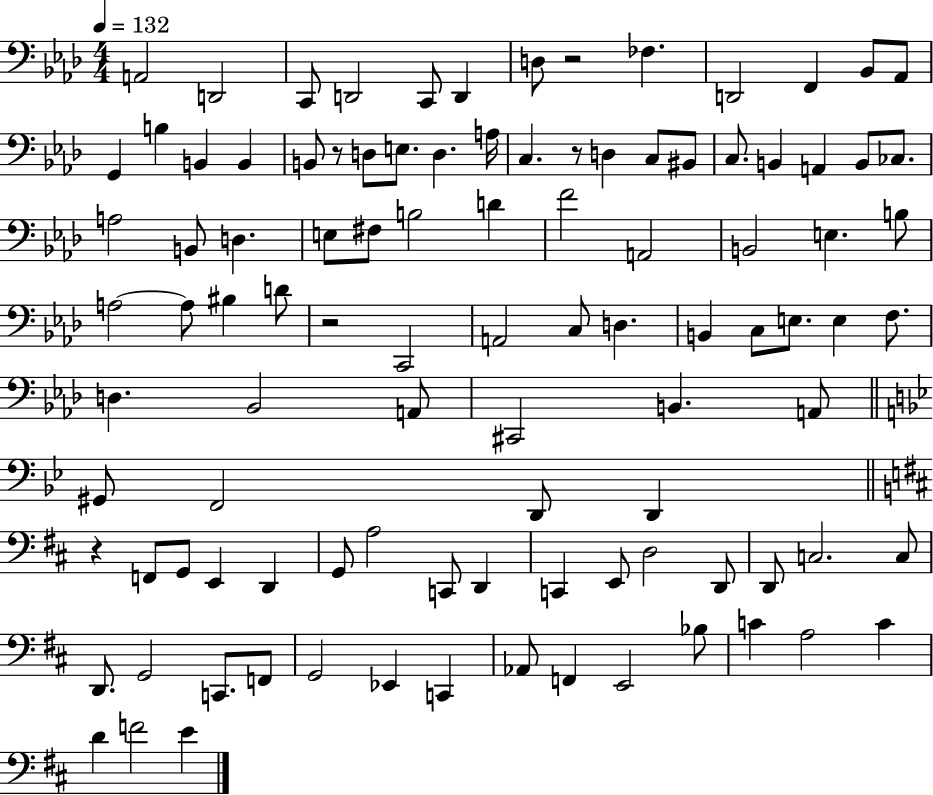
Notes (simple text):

A2/h D2/h C2/e D2/h C2/e D2/q D3/e R/h Fb3/q. D2/h F2/q Bb2/e Ab2/e G2/q B3/q B2/q B2/q B2/e R/e D3/e E3/e. D3/q. A3/s C3/q. R/e D3/q C3/e B#2/e C3/e. B2/q A2/q B2/e Cb3/e. A3/h B2/e D3/q. E3/e F#3/e B3/h D4/q F4/h A2/h B2/h E3/q. B3/e A3/h A3/e B#3/q D4/e R/h C2/h A2/h C3/e D3/q. B2/q C3/e E3/e. E3/q F3/e. D3/q. Bb2/h A2/e C#2/h B2/q. A2/e G#2/e F2/h D2/e D2/q R/q F2/e G2/e E2/q D2/q G2/e A3/h C2/e D2/q C2/q E2/e D3/h D2/e D2/e C3/h. C3/e D2/e. G2/h C2/e. F2/e G2/h Eb2/q C2/q Ab2/e F2/q E2/h Bb3/e C4/q A3/h C4/q D4/q F4/h E4/q